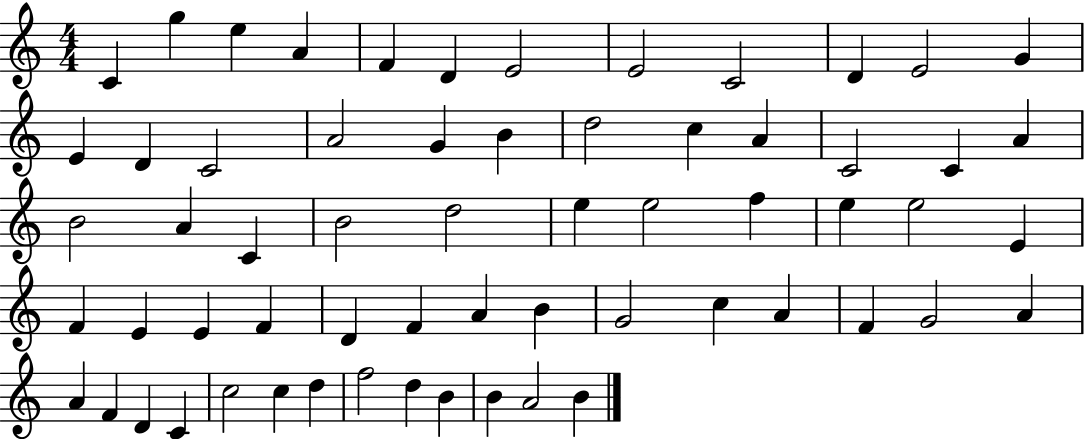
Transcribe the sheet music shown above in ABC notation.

X:1
T:
M:4/4
L:1/8
K:C
C2 g2 e2 A2 | F2 D2 E4 | E4 C4 | D2 E4 G2 |
E2 D2 C4 | A4 G2 B2 | d4 c2 A2 | C4 C2 A2 |
B4 A2 C2 | B4 d4 | e2 e4 f2 | e2 e4 E2 |
F2 E2 E2 F2 | D2 F2 A2 B2 | G4 c2 A2 | F2 G4 A2 |
A2 F2 D2 C2 | c4 c2 d2 | f4 d2 B2 | B2 A4 B2 |]